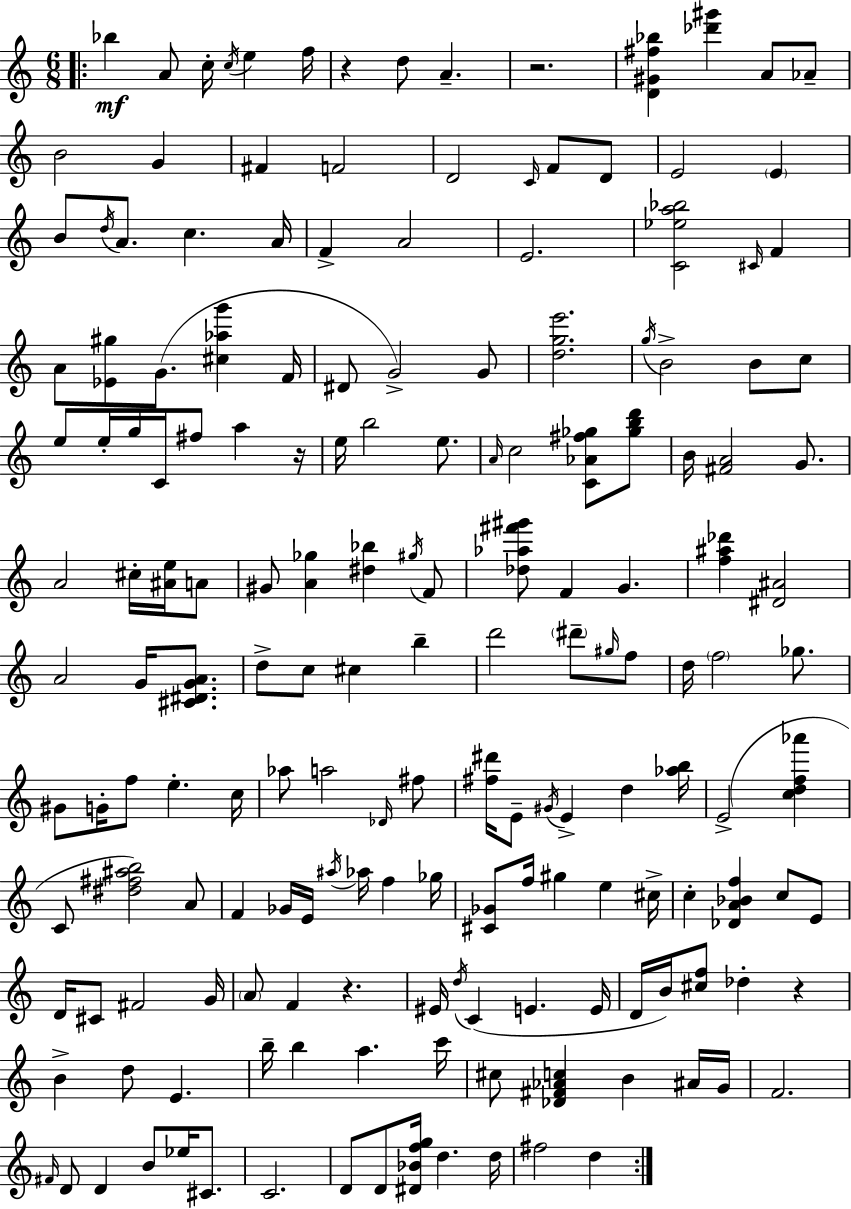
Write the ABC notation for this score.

X:1
T:
M:6/8
L:1/8
K:Am
|: !mf!_b2 A .c/2 {/c/2} e2 f/2 | z2 d !tenuto!A3 | z6 | [D^G^f_b]2 [_d'^g']2 A !tenuto!_A |
B4 G2 | ^F2 =F4 | D4 {C/2} F D | E4 E2 |
B {/d/2} A3/2 c3 A/2 | !accent!F2 A4 | E6 | [C_ea_b]4 {^C/2} F2 |
A [_E^g] (=G3/2 [^c_a=g']2 F/2 | ^D !accent!G4) G | [dge']6 | {/g/2} !accent!B4 B c |
e .e/2 g/2 C/2 ^f a2 z/2 | e/2 b4 e3/2 | {A/2} c4 [C_A^f_g] [_gbd'] | B/2 [^FA]4 G3/2 |
A4 .^c/2 [^Ae]/2 =A | ^G [A_g]2 [^d_b]2 {/^g/2} F | [_d_a^f'^g'] =F2 =G3 | [f^a_d']2 [^D^A]4 |
A4 G/2 [^C^DGA]3/2 | !accent!d c ^c2 !tenuto!b2 | d'4 !tenuto!^d' {^g/2} f | d/2 f4 _g3/2 |
^G .=G/2 f .e3 c/2 | _a =a4 {_D/2} ^f | [^f^d']/2 !tenuto!E {/^G/2} !accent!E2 =d2 [_ab]/2 | (!accent!E4 [cdf_a']2 |
C [^d^f^ab]4) =A | F2 _G/2 E/2 {/^a/2} _a/2 f2 _g/2 | [^C_G] f/2 ^g2 e2 !accent!^c/2 | .c2 [_DA_Bf]2 c E |
D/2 ^C ^F4 G/2 | A F2 z3 | ^E/2 {/d/2} (C2 =E3 =E/2 | D/2 B/2) [^cf] ._d2 z2 |
!accent!B2 d E3 | !tenuto!b/2 b2 a3 c'/2 | ^c [_D^F_A=c]2 B2 ^A/2 G/2 | F6 |
{^F/2} D D2 B _e/2 ^C3/2 | C6 | D D [^D_Bfg]/2 =d3 =d/2 | ^f4 d2 :|